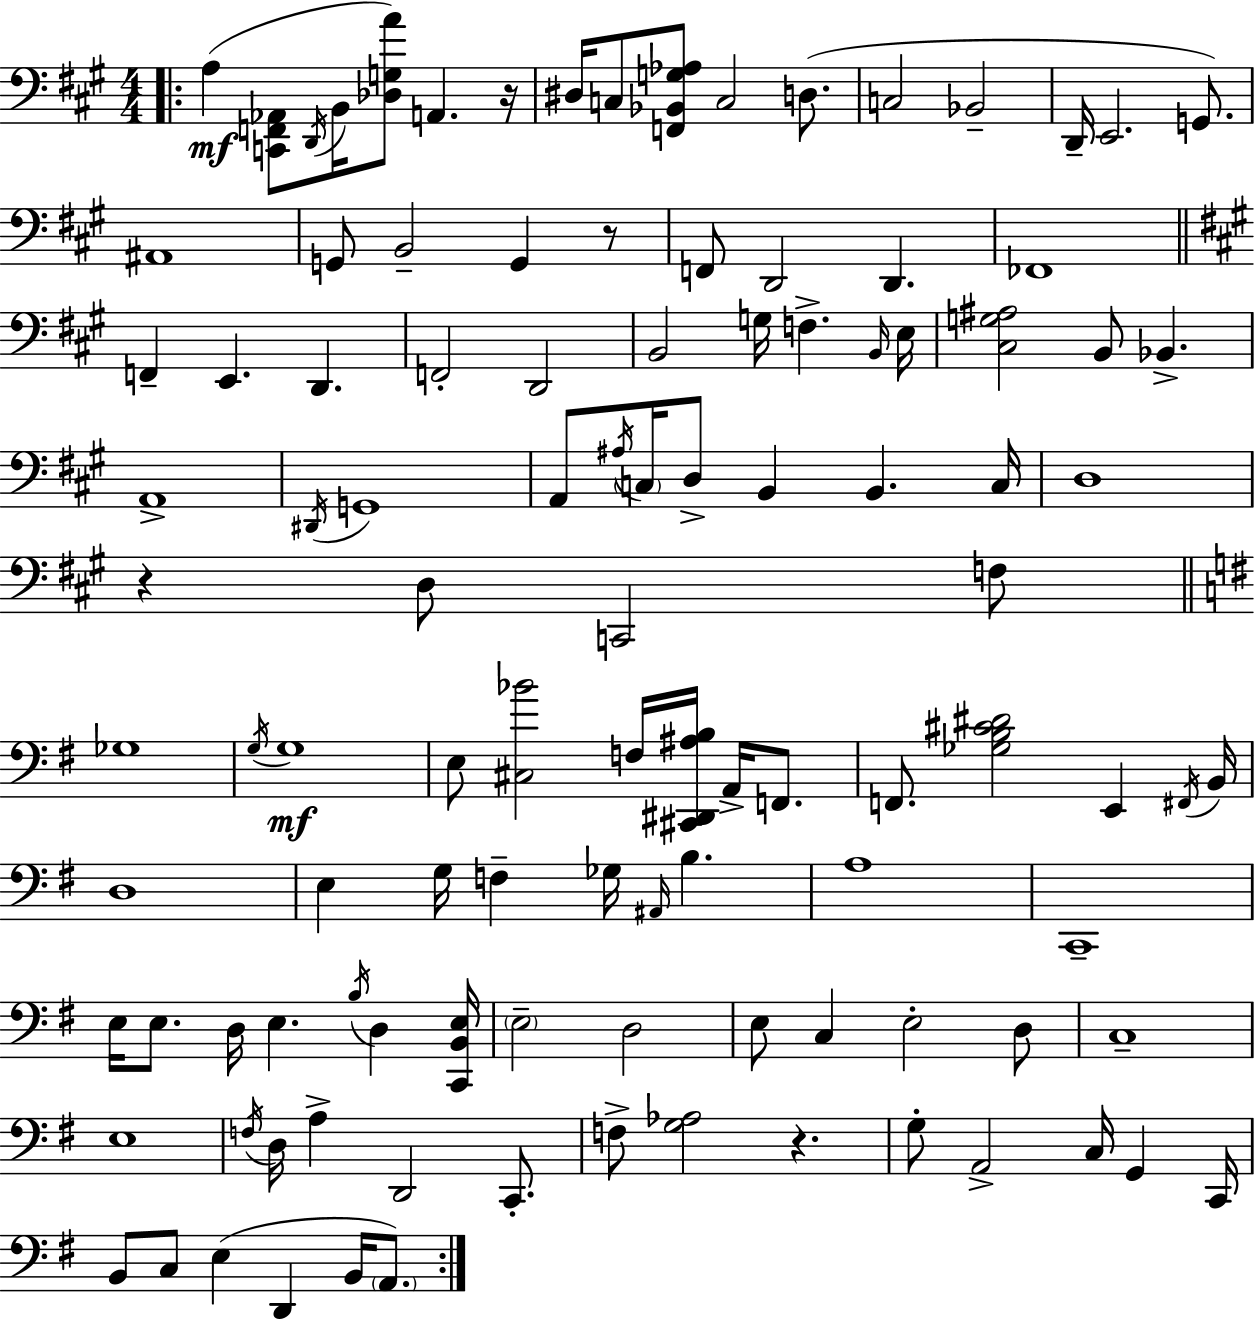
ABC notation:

X:1
T:
M:4/4
L:1/8
K:A clef=bass
|: (!mf!A,2 [=C,,=F,,_A,,] {/D,,/2} B,,/2 [_D,=G,=A]) =A,,3 z/2 | ^D,/2 =C, [=F,,_B,,=G,_A,] =C,4 (=D,3/2 | =C,4 !tenuto!_B,,4 | !tenuto!D,,/2 E,,6 =G,,3/2) |
^A,,8 | =G,, !tenuto!B,,4 =G,,2 z | =F,, D,,4 D,,3 | _F,,8 ||
K:A clef=bass
!tenuto!=F,,2 E,,3 D,,3 | .=F,,4 D,,4 | B,,4 =G,/2 !accent!=F,3 {B,,/2} E,/2 | [C,=G,^A,]4 B,, !accent!_B,,3 |
!accent!A,,8 | {/^D,,/2} =G,,8 | A,, {/^A,/2} =C,/2 !accent!D, B,,2 B,,3 =C,/2 | D,8 |
z2 D, =C,,4 =F, ||
K:Em clef=bass
_G,8 | {/G,/2} !mf!G,8 | E, [^C,_B]4 =F,/2 [^C,,^D,,^A,=B,]/2 !accent!=A,,/2 =F,,3/2 | =F,,3/2 [_G,B,^C^D]4 E,,2 {/^F,,/2} B,,/2 |
D,8 | E,2 G,/2 !tenuto!=F,2 _G,/2 {^A,,/2} B,3 | A,8 | !tenuto!C,,8 |
E,/2 E,3/2 D,/2 E,3 {/B,/2} D,2 [C,,B,,E,]/2 | !tenuto!E,4 D,4 | E, C,2 .E,4 D, | !tenuto!C,8 |
E,8 | {/=F,/2} D,/2 !accent!A,2 D,,4 .C,,3/2 | !accent!=F, [G,_A,]4 z3 | .G, !accent!A,,4 C,/2 G,,2 C,,/2 |
B,, C, (E,2 D,,2 B,,/2 A,,3/2) :|